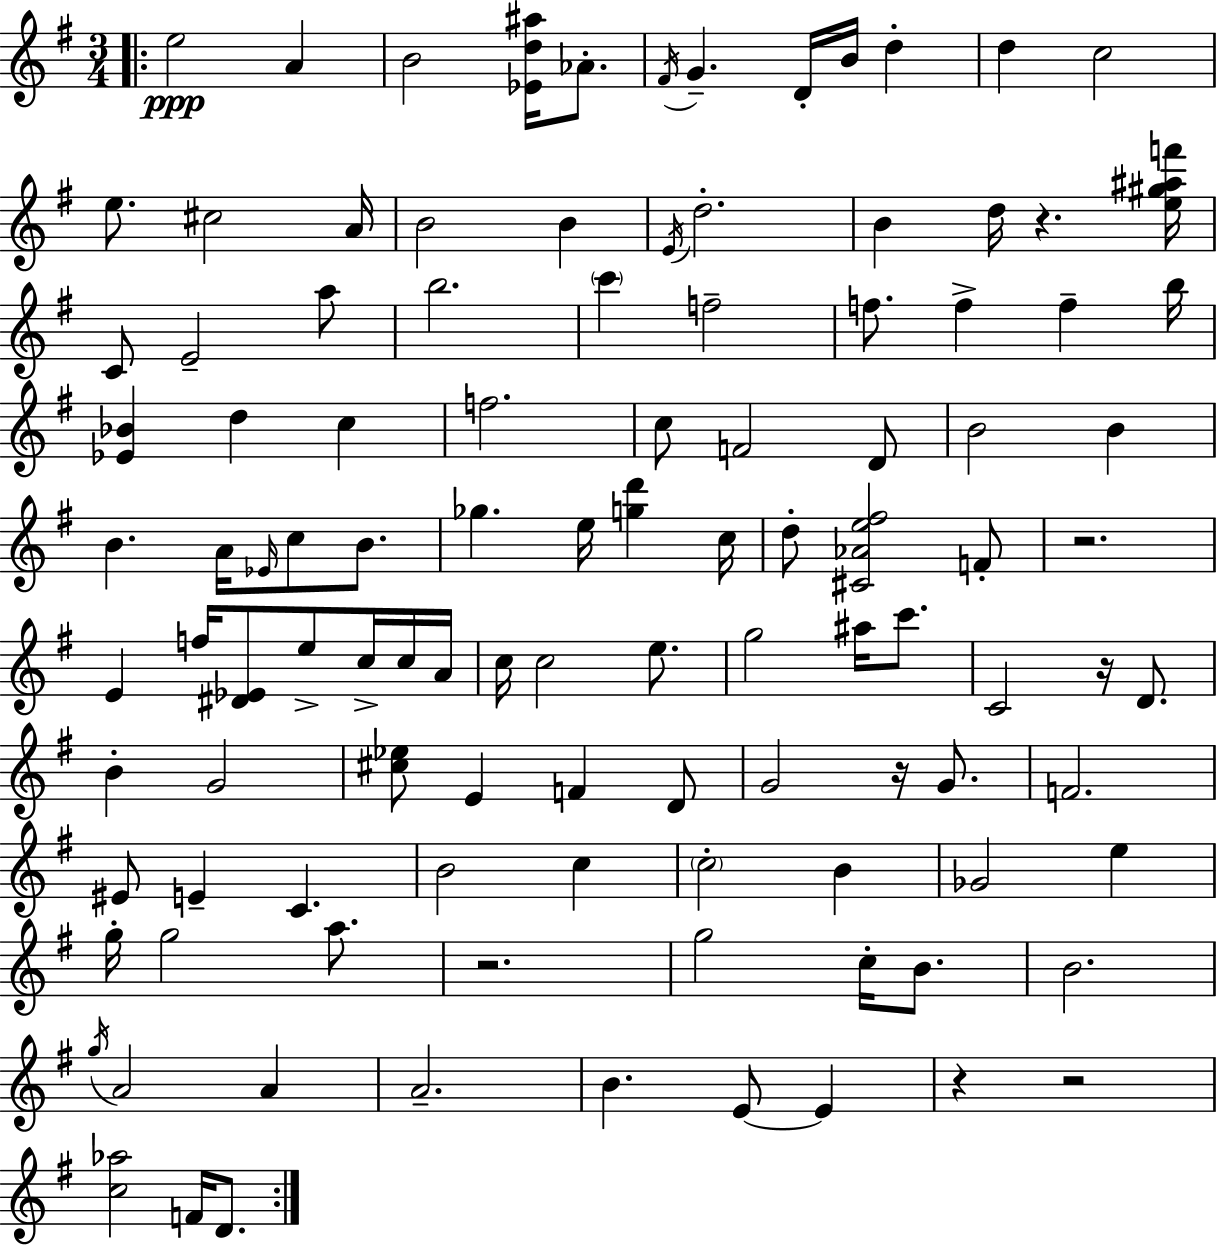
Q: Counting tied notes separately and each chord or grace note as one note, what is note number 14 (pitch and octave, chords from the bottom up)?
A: C#5